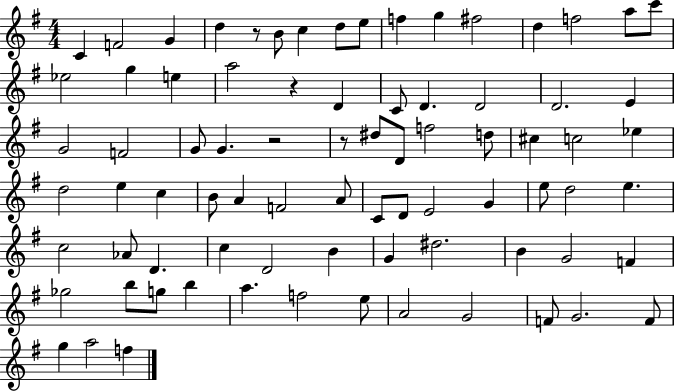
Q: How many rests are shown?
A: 4